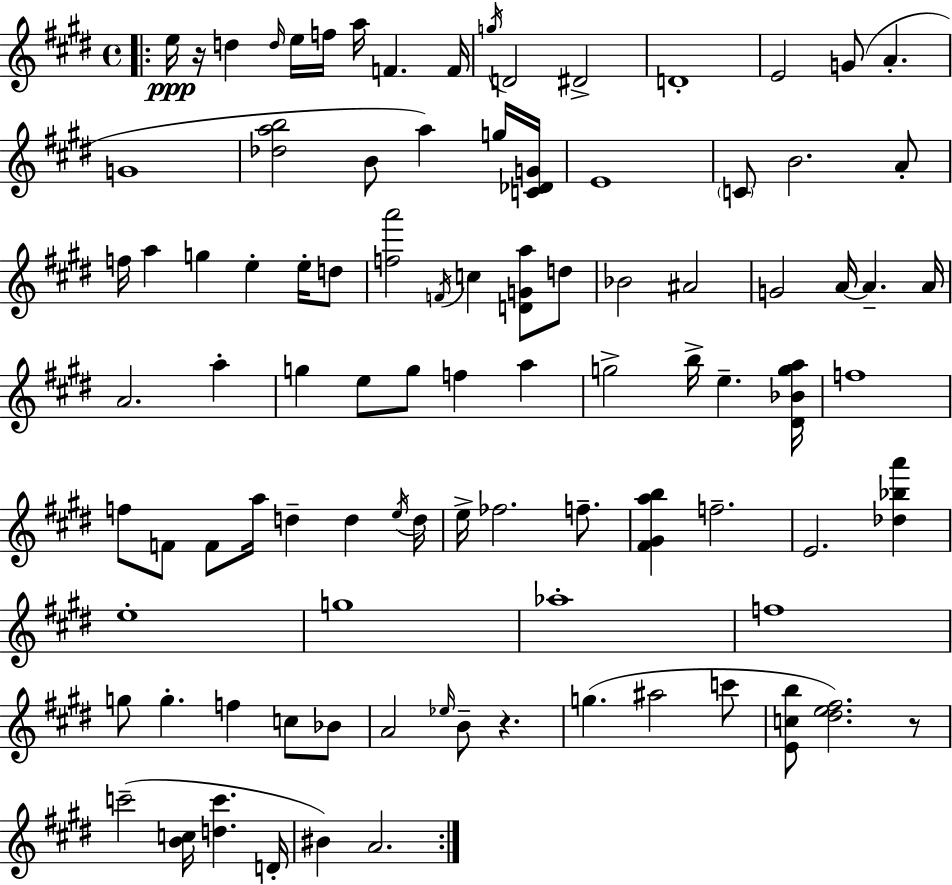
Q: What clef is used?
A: treble